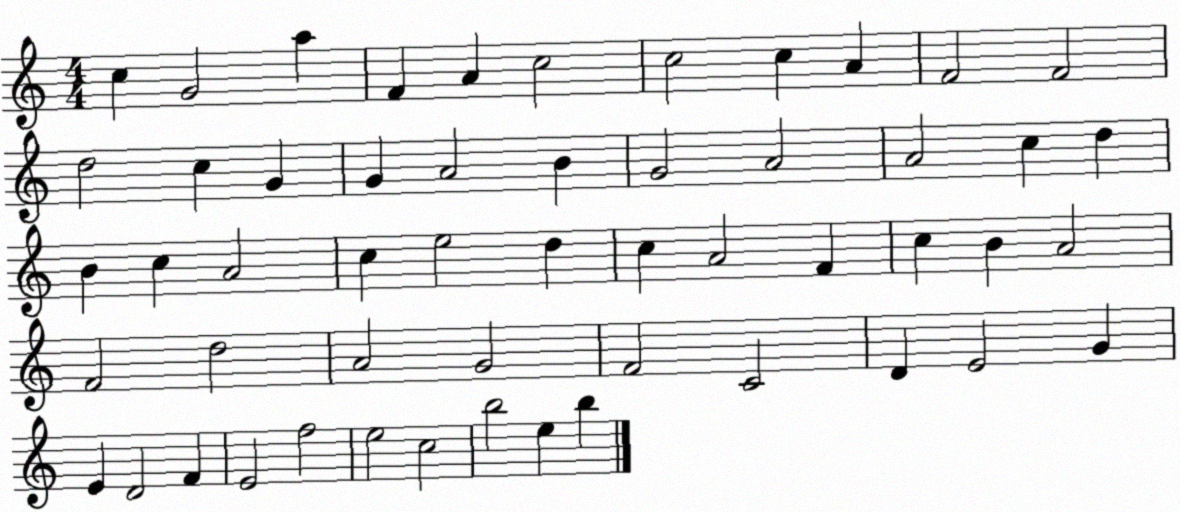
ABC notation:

X:1
T:
M:4/4
L:1/8
K:C
c2 G4 a2 | F2 A2 c4 | c4 c2 A2 | F4 F4 |
d4 c2 G2 | G2 A4 B2 | G4 A4 | A4 c2 d2 |
B2 c2 A4 | c2 e4 d2 | c2 A4 F2 | c2 B2 A4 |
F4 d4 | A4 G4 | F4 C4 | D2 E4 G2 |
E2 D4 F2 | E4 f4 | e4 c4 | b4 e2 b2 |]